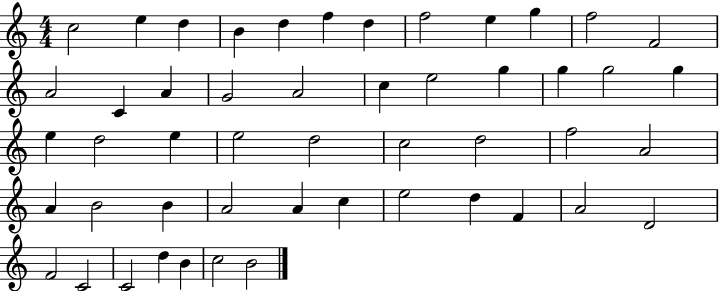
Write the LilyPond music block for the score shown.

{
  \clef treble
  \numericTimeSignature
  \time 4/4
  \key c \major
  c''2 e''4 d''4 | b'4 d''4 f''4 d''4 | f''2 e''4 g''4 | f''2 f'2 | \break a'2 c'4 a'4 | g'2 a'2 | c''4 e''2 g''4 | g''4 g''2 g''4 | \break e''4 d''2 e''4 | e''2 d''2 | c''2 d''2 | f''2 a'2 | \break a'4 b'2 b'4 | a'2 a'4 c''4 | e''2 d''4 f'4 | a'2 d'2 | \break f'2 c'2 | c'2 d''4 b'4 | c''2 b'2 | \bar "|."
}